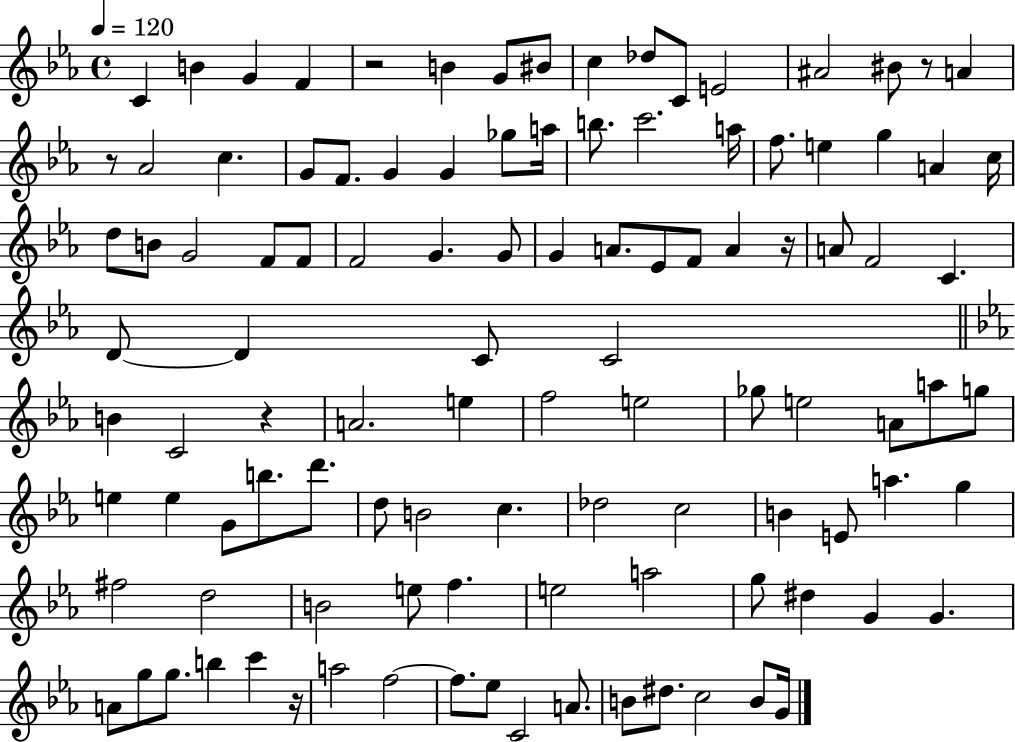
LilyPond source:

{
  \clef treble
  \time 4/4
  \defaultTimeSignature
  \key ees \major
  \tempo 4 = 120
  c'4 b'4 g'4 f'4 | r2 b'4 g'8 bis'8 | c''4 des''8 c'8 e'2 | ais'2 bis'8 r8 a'4 | \break r8 aes'2 c''4. | g'8 f'8. g'4 g'4 ges''8 a''16 | b''8. c'''2. a''16 | f''8. e''4 g''4 a'4 c''16 | \break d''8 b'8 g'2 f'8 f'8 | f'2 g'4. g'8 | g'4 a'8. ees'8 f'8 a'4 r16 | a'8 f'2 c'4. | \break d'8~ d'4 c'8 c'2 | \bar "||" \break \key ees \major b'4 c'2 r4 | a'2. e''4 | f''2 e''2 | ges''8 e''2 a'8 a''8 g''8 | \break e''4 e''4 g'8 b''8. d'''8. | d''8 b'2 c''4. | des''2 c''2 | b'4 e'8 a''4. g''4 | \break fis''2 d''2 | b'2 e''8 f''4. | e''2 a''2 | g''8 dis''4 g'4 g'4. | \break a'8 g''8 g''8. b''4 c'''4 r16 | a''2 f''2~ | f''8. ees''8 c'2 a'8. | b'8 dis''8. c''2 b'8 g'16 | \break \bar "|."
}